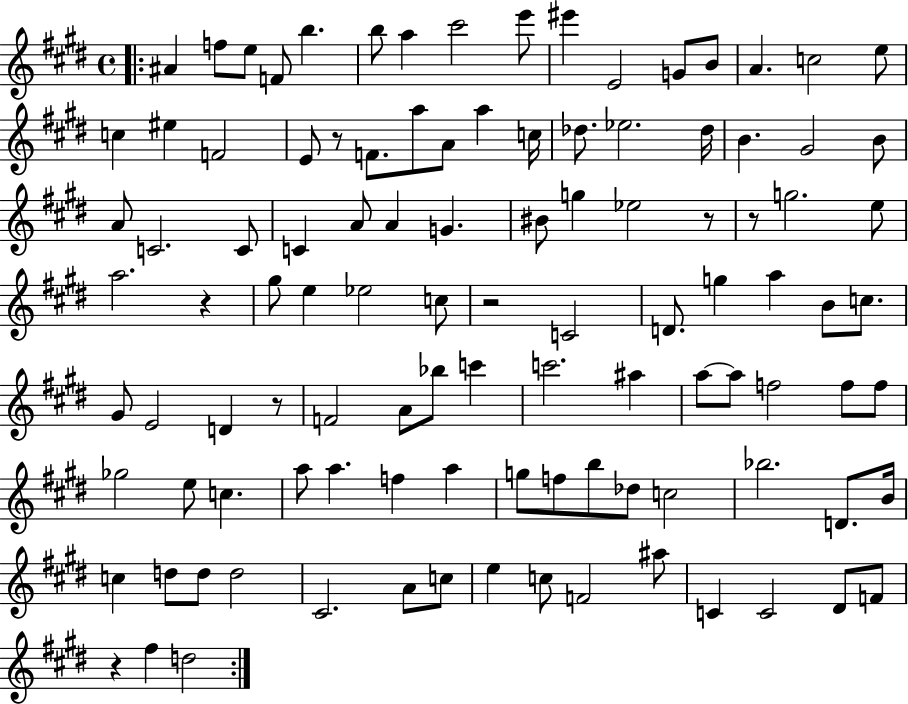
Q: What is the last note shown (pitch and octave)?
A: D5